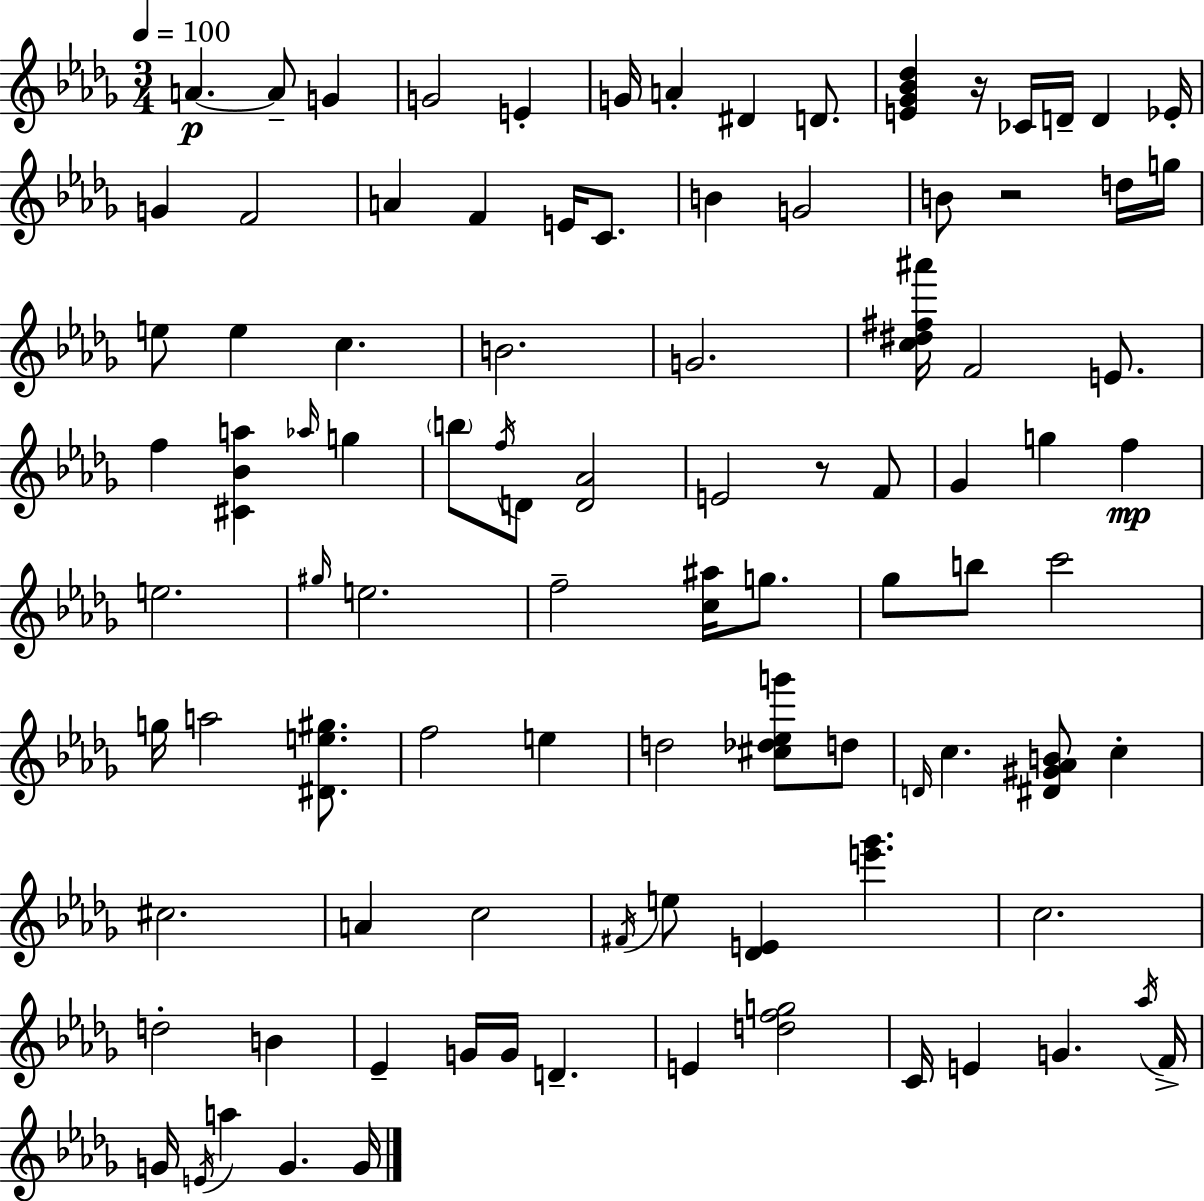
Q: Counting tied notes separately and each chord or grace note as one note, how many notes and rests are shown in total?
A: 96